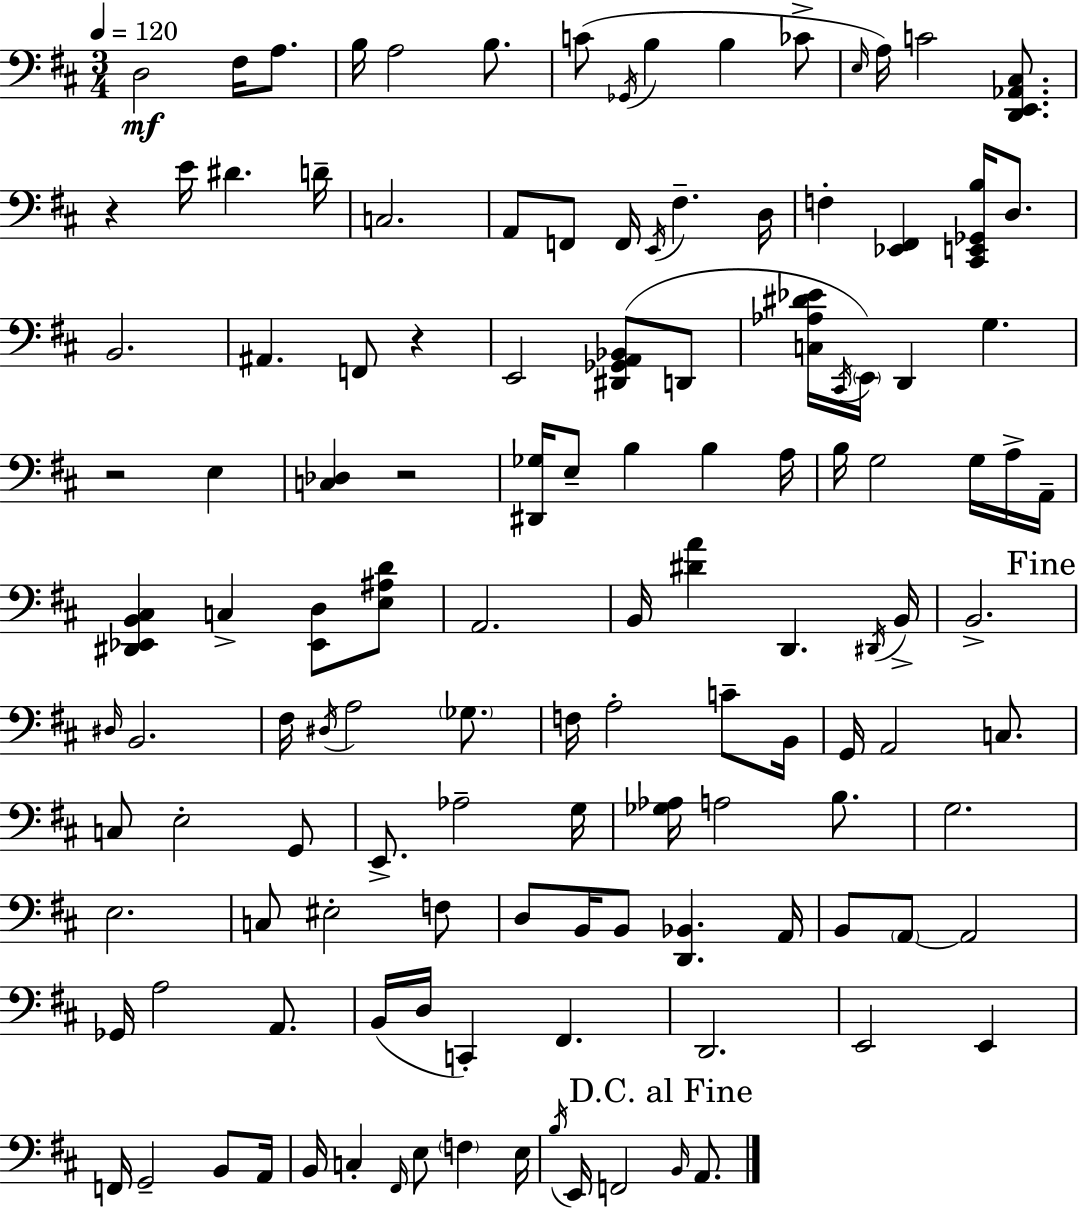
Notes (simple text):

D3/h F#3/s A3/e. B3/s A3/h B3/e. C4/e {Gb2/s} B3/q B3/q Cb4/e {E3/s} A3/s C4/h [D2,E2,Ab2,C#3]/e. R/q E4/s D#4/q. D4/s C3/h. A2/e F2/e F2/s {E2/s} F#3/q. D3/s F3/q [Eb2,F#2]/q [C#2,E2,Gb2,B3]/s D3/e. B2/h. A#2/q. F2/e R/q E2/h [D#2,Gb2,A2,Bb2]/e D2/e [C3,Ab3,D#4,Eb4]/s {C#2/s} E2/s D2/q G3/q. R/h E3/q [C3,Db3]/q R/h [D#2,Gb3]/s E3/e B3/q B3/q A3/s B3/s G3/h G3/s A3/s A2/s [D#2,Eb2,B2,C#3]/q C3/q [Eb2,D3]/e [E3,A#3,D4]/e A2/h. B2/s [D#4,A4]/q D2/q. {D#2/s} B2/s B2/h. {D#3/s} B2/h. F#3/s {D#3/s} A3/h Gb3/e. F3/s A3/h C4/e B2/s G2/s A2/h C3/e. C3/e E3/h G2/e E2/e. Ab3/h G3/s [Gb3,Ab3]/s A3/h B3/e. G3/h. E3/h. C3/e E#3/h F3/e D3/e B2/s B2/e [D2,Bb2]/q. A2/s B2/e A2/e A2/h Gb2/s A3/h A2/e. B2/s D3/s C2/q F#2/q. D2/h. E2/h E2/q F2/s G2/h B2/e A2/s B2/s C3/q {F#2/s} E3/e F3/q E3/s {B3/s} E2/s F2/h {B2/s} A2/e.